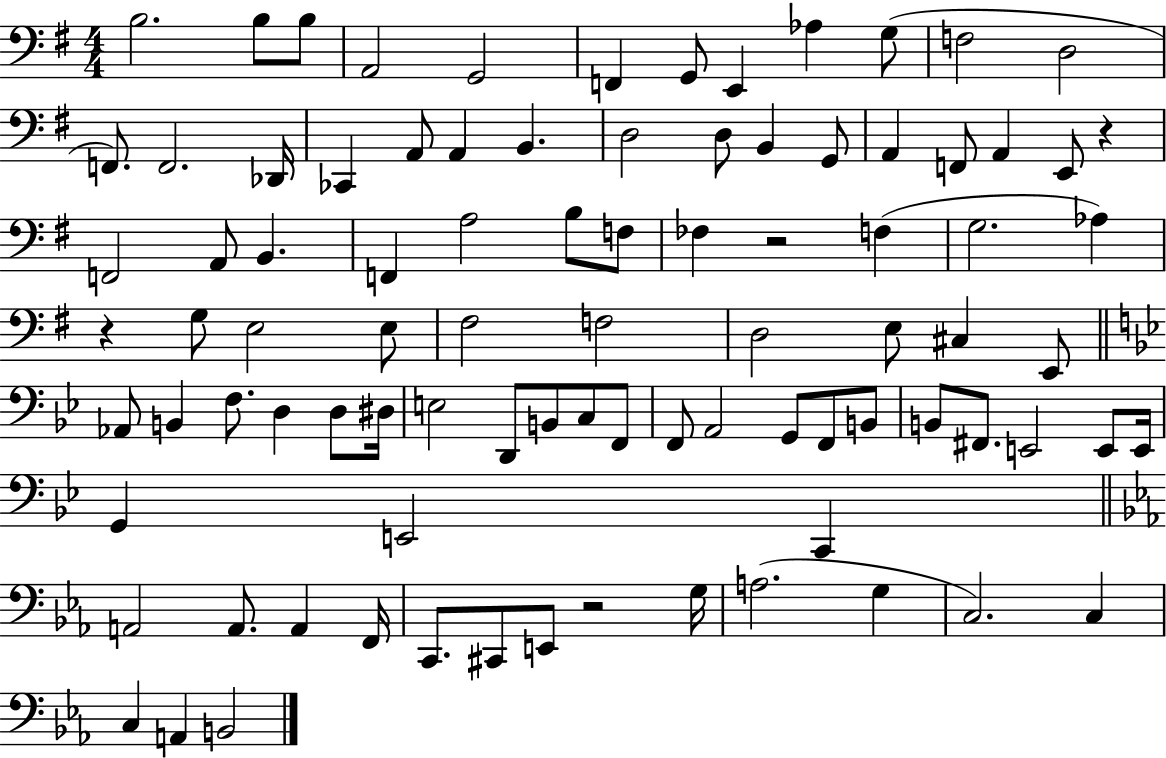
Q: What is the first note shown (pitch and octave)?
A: B3